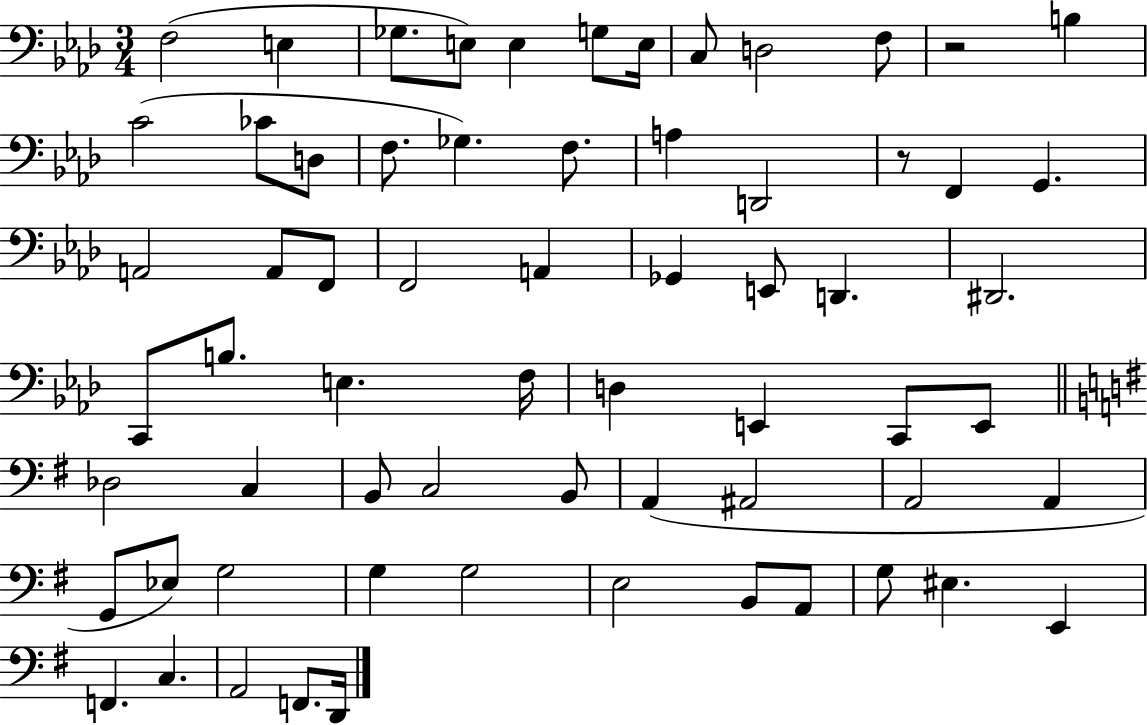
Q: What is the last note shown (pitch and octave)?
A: D2